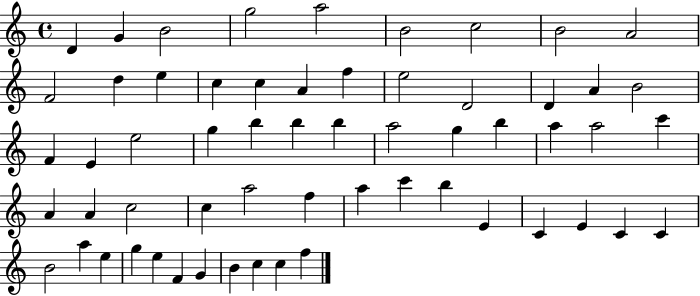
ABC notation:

X:1
T:
M:C
L:1/8
K:C
D2 G2 B4 | g4 a4 | B4 c4 | B4 A4 |
F4 d2 e2 | c2 c2 A2 f2 | e4 D4 | D2 A2 B4 |
F2 E2 e4 | g2 b2 b2 b2 | a4 g2 b2 | a2 a4 c'2 |
A2 A2 c4 | c2 a4 f2 | a2 c'2 b2 E2 | C2 E2 C2 C2 |
B4 a2 e2 | g2 e2 F2 G2 | B2 c2 c2 f2 |]